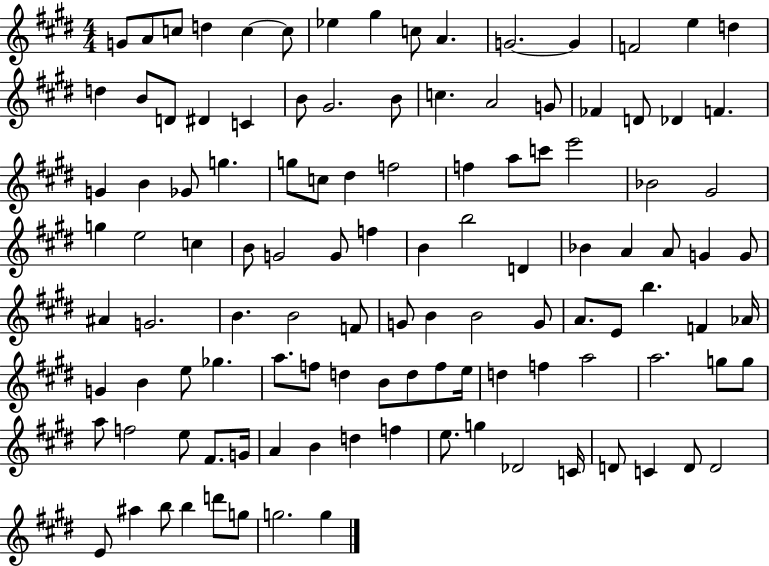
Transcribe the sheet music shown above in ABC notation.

X:1
T:
M:4/4
L:1/8
K:E
=G A =c =d2 =c2- =c | _e2 g2 =c A3 | =G6- =G2 | =F4 e2 =d2 |
=d2 B =D ^D2 =C2 | B G6 B | =c3 A4 =G | _F2 =D _D2 =F3 |
=G2 B2 _G =g3 | =g =c d2 =f4 | =f2 a =c' e'4 | _B4 G4 |
=g2 e4 =c2 | B =G4 =G =f2 | B2 b4 =D2 | _B2 A2 A =G2 =G |
^A2 =G6 | B3 B4 =F | =G B2 B4 =G | A3/2 E b3 =F2 _A/2 |
=G2 B2 e _g3 | a3/2 =f =d2 B =d =f e/2 | =d2 =f2 a4 | a6 =g =g |
a =f4 e ^F3/2 =G/2 | A2 B2 =d2 =f2 | e3/2 =g2 _D4 =C/2 | =D =C2 =D =D4 |
E ^a2 b b2 =d' =g | =g6 =g2 |]